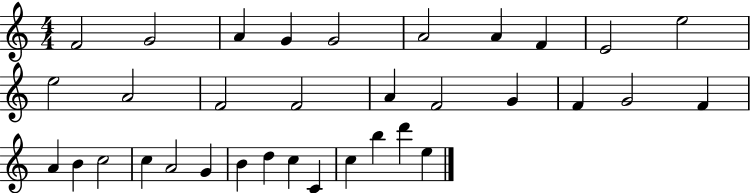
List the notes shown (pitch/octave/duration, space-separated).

F4/h G4/h A4/q G4/q G4/h A4/h A4/q F4/q E4/h E5/h E5/h A4/h F4/h F4/h A4/q F4/h G4/q F4/q G4/h F4/q A4/q B4/q C5/h C5/q A4/h G4/q B4/q D5/q C5/q C4/q C5/q B5/q D6/q E5/q